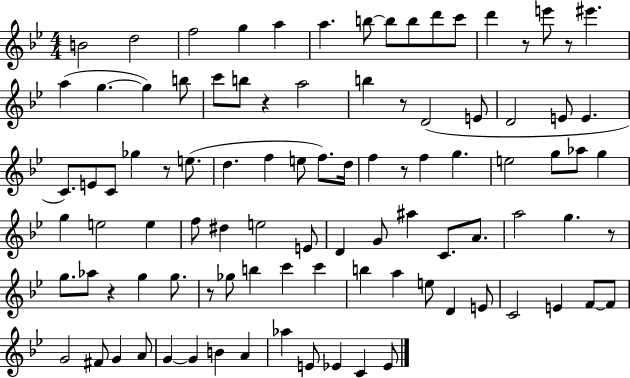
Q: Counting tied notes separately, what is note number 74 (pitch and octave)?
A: F4